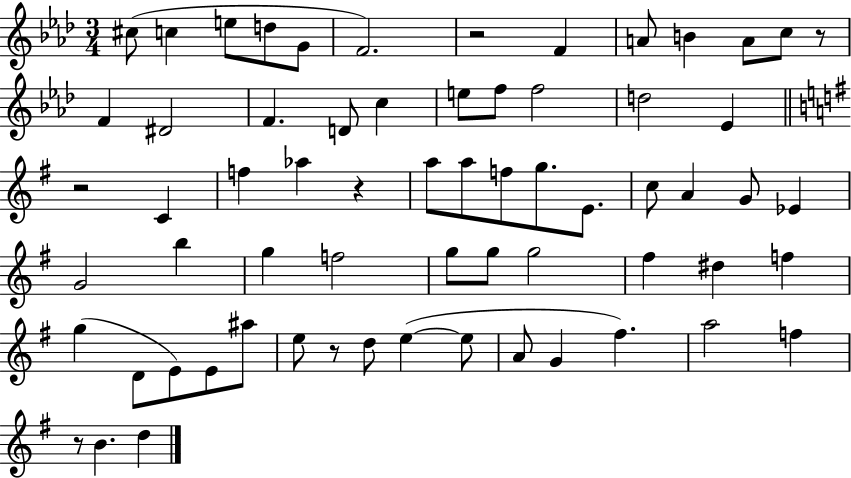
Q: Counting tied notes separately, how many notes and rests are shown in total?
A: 65